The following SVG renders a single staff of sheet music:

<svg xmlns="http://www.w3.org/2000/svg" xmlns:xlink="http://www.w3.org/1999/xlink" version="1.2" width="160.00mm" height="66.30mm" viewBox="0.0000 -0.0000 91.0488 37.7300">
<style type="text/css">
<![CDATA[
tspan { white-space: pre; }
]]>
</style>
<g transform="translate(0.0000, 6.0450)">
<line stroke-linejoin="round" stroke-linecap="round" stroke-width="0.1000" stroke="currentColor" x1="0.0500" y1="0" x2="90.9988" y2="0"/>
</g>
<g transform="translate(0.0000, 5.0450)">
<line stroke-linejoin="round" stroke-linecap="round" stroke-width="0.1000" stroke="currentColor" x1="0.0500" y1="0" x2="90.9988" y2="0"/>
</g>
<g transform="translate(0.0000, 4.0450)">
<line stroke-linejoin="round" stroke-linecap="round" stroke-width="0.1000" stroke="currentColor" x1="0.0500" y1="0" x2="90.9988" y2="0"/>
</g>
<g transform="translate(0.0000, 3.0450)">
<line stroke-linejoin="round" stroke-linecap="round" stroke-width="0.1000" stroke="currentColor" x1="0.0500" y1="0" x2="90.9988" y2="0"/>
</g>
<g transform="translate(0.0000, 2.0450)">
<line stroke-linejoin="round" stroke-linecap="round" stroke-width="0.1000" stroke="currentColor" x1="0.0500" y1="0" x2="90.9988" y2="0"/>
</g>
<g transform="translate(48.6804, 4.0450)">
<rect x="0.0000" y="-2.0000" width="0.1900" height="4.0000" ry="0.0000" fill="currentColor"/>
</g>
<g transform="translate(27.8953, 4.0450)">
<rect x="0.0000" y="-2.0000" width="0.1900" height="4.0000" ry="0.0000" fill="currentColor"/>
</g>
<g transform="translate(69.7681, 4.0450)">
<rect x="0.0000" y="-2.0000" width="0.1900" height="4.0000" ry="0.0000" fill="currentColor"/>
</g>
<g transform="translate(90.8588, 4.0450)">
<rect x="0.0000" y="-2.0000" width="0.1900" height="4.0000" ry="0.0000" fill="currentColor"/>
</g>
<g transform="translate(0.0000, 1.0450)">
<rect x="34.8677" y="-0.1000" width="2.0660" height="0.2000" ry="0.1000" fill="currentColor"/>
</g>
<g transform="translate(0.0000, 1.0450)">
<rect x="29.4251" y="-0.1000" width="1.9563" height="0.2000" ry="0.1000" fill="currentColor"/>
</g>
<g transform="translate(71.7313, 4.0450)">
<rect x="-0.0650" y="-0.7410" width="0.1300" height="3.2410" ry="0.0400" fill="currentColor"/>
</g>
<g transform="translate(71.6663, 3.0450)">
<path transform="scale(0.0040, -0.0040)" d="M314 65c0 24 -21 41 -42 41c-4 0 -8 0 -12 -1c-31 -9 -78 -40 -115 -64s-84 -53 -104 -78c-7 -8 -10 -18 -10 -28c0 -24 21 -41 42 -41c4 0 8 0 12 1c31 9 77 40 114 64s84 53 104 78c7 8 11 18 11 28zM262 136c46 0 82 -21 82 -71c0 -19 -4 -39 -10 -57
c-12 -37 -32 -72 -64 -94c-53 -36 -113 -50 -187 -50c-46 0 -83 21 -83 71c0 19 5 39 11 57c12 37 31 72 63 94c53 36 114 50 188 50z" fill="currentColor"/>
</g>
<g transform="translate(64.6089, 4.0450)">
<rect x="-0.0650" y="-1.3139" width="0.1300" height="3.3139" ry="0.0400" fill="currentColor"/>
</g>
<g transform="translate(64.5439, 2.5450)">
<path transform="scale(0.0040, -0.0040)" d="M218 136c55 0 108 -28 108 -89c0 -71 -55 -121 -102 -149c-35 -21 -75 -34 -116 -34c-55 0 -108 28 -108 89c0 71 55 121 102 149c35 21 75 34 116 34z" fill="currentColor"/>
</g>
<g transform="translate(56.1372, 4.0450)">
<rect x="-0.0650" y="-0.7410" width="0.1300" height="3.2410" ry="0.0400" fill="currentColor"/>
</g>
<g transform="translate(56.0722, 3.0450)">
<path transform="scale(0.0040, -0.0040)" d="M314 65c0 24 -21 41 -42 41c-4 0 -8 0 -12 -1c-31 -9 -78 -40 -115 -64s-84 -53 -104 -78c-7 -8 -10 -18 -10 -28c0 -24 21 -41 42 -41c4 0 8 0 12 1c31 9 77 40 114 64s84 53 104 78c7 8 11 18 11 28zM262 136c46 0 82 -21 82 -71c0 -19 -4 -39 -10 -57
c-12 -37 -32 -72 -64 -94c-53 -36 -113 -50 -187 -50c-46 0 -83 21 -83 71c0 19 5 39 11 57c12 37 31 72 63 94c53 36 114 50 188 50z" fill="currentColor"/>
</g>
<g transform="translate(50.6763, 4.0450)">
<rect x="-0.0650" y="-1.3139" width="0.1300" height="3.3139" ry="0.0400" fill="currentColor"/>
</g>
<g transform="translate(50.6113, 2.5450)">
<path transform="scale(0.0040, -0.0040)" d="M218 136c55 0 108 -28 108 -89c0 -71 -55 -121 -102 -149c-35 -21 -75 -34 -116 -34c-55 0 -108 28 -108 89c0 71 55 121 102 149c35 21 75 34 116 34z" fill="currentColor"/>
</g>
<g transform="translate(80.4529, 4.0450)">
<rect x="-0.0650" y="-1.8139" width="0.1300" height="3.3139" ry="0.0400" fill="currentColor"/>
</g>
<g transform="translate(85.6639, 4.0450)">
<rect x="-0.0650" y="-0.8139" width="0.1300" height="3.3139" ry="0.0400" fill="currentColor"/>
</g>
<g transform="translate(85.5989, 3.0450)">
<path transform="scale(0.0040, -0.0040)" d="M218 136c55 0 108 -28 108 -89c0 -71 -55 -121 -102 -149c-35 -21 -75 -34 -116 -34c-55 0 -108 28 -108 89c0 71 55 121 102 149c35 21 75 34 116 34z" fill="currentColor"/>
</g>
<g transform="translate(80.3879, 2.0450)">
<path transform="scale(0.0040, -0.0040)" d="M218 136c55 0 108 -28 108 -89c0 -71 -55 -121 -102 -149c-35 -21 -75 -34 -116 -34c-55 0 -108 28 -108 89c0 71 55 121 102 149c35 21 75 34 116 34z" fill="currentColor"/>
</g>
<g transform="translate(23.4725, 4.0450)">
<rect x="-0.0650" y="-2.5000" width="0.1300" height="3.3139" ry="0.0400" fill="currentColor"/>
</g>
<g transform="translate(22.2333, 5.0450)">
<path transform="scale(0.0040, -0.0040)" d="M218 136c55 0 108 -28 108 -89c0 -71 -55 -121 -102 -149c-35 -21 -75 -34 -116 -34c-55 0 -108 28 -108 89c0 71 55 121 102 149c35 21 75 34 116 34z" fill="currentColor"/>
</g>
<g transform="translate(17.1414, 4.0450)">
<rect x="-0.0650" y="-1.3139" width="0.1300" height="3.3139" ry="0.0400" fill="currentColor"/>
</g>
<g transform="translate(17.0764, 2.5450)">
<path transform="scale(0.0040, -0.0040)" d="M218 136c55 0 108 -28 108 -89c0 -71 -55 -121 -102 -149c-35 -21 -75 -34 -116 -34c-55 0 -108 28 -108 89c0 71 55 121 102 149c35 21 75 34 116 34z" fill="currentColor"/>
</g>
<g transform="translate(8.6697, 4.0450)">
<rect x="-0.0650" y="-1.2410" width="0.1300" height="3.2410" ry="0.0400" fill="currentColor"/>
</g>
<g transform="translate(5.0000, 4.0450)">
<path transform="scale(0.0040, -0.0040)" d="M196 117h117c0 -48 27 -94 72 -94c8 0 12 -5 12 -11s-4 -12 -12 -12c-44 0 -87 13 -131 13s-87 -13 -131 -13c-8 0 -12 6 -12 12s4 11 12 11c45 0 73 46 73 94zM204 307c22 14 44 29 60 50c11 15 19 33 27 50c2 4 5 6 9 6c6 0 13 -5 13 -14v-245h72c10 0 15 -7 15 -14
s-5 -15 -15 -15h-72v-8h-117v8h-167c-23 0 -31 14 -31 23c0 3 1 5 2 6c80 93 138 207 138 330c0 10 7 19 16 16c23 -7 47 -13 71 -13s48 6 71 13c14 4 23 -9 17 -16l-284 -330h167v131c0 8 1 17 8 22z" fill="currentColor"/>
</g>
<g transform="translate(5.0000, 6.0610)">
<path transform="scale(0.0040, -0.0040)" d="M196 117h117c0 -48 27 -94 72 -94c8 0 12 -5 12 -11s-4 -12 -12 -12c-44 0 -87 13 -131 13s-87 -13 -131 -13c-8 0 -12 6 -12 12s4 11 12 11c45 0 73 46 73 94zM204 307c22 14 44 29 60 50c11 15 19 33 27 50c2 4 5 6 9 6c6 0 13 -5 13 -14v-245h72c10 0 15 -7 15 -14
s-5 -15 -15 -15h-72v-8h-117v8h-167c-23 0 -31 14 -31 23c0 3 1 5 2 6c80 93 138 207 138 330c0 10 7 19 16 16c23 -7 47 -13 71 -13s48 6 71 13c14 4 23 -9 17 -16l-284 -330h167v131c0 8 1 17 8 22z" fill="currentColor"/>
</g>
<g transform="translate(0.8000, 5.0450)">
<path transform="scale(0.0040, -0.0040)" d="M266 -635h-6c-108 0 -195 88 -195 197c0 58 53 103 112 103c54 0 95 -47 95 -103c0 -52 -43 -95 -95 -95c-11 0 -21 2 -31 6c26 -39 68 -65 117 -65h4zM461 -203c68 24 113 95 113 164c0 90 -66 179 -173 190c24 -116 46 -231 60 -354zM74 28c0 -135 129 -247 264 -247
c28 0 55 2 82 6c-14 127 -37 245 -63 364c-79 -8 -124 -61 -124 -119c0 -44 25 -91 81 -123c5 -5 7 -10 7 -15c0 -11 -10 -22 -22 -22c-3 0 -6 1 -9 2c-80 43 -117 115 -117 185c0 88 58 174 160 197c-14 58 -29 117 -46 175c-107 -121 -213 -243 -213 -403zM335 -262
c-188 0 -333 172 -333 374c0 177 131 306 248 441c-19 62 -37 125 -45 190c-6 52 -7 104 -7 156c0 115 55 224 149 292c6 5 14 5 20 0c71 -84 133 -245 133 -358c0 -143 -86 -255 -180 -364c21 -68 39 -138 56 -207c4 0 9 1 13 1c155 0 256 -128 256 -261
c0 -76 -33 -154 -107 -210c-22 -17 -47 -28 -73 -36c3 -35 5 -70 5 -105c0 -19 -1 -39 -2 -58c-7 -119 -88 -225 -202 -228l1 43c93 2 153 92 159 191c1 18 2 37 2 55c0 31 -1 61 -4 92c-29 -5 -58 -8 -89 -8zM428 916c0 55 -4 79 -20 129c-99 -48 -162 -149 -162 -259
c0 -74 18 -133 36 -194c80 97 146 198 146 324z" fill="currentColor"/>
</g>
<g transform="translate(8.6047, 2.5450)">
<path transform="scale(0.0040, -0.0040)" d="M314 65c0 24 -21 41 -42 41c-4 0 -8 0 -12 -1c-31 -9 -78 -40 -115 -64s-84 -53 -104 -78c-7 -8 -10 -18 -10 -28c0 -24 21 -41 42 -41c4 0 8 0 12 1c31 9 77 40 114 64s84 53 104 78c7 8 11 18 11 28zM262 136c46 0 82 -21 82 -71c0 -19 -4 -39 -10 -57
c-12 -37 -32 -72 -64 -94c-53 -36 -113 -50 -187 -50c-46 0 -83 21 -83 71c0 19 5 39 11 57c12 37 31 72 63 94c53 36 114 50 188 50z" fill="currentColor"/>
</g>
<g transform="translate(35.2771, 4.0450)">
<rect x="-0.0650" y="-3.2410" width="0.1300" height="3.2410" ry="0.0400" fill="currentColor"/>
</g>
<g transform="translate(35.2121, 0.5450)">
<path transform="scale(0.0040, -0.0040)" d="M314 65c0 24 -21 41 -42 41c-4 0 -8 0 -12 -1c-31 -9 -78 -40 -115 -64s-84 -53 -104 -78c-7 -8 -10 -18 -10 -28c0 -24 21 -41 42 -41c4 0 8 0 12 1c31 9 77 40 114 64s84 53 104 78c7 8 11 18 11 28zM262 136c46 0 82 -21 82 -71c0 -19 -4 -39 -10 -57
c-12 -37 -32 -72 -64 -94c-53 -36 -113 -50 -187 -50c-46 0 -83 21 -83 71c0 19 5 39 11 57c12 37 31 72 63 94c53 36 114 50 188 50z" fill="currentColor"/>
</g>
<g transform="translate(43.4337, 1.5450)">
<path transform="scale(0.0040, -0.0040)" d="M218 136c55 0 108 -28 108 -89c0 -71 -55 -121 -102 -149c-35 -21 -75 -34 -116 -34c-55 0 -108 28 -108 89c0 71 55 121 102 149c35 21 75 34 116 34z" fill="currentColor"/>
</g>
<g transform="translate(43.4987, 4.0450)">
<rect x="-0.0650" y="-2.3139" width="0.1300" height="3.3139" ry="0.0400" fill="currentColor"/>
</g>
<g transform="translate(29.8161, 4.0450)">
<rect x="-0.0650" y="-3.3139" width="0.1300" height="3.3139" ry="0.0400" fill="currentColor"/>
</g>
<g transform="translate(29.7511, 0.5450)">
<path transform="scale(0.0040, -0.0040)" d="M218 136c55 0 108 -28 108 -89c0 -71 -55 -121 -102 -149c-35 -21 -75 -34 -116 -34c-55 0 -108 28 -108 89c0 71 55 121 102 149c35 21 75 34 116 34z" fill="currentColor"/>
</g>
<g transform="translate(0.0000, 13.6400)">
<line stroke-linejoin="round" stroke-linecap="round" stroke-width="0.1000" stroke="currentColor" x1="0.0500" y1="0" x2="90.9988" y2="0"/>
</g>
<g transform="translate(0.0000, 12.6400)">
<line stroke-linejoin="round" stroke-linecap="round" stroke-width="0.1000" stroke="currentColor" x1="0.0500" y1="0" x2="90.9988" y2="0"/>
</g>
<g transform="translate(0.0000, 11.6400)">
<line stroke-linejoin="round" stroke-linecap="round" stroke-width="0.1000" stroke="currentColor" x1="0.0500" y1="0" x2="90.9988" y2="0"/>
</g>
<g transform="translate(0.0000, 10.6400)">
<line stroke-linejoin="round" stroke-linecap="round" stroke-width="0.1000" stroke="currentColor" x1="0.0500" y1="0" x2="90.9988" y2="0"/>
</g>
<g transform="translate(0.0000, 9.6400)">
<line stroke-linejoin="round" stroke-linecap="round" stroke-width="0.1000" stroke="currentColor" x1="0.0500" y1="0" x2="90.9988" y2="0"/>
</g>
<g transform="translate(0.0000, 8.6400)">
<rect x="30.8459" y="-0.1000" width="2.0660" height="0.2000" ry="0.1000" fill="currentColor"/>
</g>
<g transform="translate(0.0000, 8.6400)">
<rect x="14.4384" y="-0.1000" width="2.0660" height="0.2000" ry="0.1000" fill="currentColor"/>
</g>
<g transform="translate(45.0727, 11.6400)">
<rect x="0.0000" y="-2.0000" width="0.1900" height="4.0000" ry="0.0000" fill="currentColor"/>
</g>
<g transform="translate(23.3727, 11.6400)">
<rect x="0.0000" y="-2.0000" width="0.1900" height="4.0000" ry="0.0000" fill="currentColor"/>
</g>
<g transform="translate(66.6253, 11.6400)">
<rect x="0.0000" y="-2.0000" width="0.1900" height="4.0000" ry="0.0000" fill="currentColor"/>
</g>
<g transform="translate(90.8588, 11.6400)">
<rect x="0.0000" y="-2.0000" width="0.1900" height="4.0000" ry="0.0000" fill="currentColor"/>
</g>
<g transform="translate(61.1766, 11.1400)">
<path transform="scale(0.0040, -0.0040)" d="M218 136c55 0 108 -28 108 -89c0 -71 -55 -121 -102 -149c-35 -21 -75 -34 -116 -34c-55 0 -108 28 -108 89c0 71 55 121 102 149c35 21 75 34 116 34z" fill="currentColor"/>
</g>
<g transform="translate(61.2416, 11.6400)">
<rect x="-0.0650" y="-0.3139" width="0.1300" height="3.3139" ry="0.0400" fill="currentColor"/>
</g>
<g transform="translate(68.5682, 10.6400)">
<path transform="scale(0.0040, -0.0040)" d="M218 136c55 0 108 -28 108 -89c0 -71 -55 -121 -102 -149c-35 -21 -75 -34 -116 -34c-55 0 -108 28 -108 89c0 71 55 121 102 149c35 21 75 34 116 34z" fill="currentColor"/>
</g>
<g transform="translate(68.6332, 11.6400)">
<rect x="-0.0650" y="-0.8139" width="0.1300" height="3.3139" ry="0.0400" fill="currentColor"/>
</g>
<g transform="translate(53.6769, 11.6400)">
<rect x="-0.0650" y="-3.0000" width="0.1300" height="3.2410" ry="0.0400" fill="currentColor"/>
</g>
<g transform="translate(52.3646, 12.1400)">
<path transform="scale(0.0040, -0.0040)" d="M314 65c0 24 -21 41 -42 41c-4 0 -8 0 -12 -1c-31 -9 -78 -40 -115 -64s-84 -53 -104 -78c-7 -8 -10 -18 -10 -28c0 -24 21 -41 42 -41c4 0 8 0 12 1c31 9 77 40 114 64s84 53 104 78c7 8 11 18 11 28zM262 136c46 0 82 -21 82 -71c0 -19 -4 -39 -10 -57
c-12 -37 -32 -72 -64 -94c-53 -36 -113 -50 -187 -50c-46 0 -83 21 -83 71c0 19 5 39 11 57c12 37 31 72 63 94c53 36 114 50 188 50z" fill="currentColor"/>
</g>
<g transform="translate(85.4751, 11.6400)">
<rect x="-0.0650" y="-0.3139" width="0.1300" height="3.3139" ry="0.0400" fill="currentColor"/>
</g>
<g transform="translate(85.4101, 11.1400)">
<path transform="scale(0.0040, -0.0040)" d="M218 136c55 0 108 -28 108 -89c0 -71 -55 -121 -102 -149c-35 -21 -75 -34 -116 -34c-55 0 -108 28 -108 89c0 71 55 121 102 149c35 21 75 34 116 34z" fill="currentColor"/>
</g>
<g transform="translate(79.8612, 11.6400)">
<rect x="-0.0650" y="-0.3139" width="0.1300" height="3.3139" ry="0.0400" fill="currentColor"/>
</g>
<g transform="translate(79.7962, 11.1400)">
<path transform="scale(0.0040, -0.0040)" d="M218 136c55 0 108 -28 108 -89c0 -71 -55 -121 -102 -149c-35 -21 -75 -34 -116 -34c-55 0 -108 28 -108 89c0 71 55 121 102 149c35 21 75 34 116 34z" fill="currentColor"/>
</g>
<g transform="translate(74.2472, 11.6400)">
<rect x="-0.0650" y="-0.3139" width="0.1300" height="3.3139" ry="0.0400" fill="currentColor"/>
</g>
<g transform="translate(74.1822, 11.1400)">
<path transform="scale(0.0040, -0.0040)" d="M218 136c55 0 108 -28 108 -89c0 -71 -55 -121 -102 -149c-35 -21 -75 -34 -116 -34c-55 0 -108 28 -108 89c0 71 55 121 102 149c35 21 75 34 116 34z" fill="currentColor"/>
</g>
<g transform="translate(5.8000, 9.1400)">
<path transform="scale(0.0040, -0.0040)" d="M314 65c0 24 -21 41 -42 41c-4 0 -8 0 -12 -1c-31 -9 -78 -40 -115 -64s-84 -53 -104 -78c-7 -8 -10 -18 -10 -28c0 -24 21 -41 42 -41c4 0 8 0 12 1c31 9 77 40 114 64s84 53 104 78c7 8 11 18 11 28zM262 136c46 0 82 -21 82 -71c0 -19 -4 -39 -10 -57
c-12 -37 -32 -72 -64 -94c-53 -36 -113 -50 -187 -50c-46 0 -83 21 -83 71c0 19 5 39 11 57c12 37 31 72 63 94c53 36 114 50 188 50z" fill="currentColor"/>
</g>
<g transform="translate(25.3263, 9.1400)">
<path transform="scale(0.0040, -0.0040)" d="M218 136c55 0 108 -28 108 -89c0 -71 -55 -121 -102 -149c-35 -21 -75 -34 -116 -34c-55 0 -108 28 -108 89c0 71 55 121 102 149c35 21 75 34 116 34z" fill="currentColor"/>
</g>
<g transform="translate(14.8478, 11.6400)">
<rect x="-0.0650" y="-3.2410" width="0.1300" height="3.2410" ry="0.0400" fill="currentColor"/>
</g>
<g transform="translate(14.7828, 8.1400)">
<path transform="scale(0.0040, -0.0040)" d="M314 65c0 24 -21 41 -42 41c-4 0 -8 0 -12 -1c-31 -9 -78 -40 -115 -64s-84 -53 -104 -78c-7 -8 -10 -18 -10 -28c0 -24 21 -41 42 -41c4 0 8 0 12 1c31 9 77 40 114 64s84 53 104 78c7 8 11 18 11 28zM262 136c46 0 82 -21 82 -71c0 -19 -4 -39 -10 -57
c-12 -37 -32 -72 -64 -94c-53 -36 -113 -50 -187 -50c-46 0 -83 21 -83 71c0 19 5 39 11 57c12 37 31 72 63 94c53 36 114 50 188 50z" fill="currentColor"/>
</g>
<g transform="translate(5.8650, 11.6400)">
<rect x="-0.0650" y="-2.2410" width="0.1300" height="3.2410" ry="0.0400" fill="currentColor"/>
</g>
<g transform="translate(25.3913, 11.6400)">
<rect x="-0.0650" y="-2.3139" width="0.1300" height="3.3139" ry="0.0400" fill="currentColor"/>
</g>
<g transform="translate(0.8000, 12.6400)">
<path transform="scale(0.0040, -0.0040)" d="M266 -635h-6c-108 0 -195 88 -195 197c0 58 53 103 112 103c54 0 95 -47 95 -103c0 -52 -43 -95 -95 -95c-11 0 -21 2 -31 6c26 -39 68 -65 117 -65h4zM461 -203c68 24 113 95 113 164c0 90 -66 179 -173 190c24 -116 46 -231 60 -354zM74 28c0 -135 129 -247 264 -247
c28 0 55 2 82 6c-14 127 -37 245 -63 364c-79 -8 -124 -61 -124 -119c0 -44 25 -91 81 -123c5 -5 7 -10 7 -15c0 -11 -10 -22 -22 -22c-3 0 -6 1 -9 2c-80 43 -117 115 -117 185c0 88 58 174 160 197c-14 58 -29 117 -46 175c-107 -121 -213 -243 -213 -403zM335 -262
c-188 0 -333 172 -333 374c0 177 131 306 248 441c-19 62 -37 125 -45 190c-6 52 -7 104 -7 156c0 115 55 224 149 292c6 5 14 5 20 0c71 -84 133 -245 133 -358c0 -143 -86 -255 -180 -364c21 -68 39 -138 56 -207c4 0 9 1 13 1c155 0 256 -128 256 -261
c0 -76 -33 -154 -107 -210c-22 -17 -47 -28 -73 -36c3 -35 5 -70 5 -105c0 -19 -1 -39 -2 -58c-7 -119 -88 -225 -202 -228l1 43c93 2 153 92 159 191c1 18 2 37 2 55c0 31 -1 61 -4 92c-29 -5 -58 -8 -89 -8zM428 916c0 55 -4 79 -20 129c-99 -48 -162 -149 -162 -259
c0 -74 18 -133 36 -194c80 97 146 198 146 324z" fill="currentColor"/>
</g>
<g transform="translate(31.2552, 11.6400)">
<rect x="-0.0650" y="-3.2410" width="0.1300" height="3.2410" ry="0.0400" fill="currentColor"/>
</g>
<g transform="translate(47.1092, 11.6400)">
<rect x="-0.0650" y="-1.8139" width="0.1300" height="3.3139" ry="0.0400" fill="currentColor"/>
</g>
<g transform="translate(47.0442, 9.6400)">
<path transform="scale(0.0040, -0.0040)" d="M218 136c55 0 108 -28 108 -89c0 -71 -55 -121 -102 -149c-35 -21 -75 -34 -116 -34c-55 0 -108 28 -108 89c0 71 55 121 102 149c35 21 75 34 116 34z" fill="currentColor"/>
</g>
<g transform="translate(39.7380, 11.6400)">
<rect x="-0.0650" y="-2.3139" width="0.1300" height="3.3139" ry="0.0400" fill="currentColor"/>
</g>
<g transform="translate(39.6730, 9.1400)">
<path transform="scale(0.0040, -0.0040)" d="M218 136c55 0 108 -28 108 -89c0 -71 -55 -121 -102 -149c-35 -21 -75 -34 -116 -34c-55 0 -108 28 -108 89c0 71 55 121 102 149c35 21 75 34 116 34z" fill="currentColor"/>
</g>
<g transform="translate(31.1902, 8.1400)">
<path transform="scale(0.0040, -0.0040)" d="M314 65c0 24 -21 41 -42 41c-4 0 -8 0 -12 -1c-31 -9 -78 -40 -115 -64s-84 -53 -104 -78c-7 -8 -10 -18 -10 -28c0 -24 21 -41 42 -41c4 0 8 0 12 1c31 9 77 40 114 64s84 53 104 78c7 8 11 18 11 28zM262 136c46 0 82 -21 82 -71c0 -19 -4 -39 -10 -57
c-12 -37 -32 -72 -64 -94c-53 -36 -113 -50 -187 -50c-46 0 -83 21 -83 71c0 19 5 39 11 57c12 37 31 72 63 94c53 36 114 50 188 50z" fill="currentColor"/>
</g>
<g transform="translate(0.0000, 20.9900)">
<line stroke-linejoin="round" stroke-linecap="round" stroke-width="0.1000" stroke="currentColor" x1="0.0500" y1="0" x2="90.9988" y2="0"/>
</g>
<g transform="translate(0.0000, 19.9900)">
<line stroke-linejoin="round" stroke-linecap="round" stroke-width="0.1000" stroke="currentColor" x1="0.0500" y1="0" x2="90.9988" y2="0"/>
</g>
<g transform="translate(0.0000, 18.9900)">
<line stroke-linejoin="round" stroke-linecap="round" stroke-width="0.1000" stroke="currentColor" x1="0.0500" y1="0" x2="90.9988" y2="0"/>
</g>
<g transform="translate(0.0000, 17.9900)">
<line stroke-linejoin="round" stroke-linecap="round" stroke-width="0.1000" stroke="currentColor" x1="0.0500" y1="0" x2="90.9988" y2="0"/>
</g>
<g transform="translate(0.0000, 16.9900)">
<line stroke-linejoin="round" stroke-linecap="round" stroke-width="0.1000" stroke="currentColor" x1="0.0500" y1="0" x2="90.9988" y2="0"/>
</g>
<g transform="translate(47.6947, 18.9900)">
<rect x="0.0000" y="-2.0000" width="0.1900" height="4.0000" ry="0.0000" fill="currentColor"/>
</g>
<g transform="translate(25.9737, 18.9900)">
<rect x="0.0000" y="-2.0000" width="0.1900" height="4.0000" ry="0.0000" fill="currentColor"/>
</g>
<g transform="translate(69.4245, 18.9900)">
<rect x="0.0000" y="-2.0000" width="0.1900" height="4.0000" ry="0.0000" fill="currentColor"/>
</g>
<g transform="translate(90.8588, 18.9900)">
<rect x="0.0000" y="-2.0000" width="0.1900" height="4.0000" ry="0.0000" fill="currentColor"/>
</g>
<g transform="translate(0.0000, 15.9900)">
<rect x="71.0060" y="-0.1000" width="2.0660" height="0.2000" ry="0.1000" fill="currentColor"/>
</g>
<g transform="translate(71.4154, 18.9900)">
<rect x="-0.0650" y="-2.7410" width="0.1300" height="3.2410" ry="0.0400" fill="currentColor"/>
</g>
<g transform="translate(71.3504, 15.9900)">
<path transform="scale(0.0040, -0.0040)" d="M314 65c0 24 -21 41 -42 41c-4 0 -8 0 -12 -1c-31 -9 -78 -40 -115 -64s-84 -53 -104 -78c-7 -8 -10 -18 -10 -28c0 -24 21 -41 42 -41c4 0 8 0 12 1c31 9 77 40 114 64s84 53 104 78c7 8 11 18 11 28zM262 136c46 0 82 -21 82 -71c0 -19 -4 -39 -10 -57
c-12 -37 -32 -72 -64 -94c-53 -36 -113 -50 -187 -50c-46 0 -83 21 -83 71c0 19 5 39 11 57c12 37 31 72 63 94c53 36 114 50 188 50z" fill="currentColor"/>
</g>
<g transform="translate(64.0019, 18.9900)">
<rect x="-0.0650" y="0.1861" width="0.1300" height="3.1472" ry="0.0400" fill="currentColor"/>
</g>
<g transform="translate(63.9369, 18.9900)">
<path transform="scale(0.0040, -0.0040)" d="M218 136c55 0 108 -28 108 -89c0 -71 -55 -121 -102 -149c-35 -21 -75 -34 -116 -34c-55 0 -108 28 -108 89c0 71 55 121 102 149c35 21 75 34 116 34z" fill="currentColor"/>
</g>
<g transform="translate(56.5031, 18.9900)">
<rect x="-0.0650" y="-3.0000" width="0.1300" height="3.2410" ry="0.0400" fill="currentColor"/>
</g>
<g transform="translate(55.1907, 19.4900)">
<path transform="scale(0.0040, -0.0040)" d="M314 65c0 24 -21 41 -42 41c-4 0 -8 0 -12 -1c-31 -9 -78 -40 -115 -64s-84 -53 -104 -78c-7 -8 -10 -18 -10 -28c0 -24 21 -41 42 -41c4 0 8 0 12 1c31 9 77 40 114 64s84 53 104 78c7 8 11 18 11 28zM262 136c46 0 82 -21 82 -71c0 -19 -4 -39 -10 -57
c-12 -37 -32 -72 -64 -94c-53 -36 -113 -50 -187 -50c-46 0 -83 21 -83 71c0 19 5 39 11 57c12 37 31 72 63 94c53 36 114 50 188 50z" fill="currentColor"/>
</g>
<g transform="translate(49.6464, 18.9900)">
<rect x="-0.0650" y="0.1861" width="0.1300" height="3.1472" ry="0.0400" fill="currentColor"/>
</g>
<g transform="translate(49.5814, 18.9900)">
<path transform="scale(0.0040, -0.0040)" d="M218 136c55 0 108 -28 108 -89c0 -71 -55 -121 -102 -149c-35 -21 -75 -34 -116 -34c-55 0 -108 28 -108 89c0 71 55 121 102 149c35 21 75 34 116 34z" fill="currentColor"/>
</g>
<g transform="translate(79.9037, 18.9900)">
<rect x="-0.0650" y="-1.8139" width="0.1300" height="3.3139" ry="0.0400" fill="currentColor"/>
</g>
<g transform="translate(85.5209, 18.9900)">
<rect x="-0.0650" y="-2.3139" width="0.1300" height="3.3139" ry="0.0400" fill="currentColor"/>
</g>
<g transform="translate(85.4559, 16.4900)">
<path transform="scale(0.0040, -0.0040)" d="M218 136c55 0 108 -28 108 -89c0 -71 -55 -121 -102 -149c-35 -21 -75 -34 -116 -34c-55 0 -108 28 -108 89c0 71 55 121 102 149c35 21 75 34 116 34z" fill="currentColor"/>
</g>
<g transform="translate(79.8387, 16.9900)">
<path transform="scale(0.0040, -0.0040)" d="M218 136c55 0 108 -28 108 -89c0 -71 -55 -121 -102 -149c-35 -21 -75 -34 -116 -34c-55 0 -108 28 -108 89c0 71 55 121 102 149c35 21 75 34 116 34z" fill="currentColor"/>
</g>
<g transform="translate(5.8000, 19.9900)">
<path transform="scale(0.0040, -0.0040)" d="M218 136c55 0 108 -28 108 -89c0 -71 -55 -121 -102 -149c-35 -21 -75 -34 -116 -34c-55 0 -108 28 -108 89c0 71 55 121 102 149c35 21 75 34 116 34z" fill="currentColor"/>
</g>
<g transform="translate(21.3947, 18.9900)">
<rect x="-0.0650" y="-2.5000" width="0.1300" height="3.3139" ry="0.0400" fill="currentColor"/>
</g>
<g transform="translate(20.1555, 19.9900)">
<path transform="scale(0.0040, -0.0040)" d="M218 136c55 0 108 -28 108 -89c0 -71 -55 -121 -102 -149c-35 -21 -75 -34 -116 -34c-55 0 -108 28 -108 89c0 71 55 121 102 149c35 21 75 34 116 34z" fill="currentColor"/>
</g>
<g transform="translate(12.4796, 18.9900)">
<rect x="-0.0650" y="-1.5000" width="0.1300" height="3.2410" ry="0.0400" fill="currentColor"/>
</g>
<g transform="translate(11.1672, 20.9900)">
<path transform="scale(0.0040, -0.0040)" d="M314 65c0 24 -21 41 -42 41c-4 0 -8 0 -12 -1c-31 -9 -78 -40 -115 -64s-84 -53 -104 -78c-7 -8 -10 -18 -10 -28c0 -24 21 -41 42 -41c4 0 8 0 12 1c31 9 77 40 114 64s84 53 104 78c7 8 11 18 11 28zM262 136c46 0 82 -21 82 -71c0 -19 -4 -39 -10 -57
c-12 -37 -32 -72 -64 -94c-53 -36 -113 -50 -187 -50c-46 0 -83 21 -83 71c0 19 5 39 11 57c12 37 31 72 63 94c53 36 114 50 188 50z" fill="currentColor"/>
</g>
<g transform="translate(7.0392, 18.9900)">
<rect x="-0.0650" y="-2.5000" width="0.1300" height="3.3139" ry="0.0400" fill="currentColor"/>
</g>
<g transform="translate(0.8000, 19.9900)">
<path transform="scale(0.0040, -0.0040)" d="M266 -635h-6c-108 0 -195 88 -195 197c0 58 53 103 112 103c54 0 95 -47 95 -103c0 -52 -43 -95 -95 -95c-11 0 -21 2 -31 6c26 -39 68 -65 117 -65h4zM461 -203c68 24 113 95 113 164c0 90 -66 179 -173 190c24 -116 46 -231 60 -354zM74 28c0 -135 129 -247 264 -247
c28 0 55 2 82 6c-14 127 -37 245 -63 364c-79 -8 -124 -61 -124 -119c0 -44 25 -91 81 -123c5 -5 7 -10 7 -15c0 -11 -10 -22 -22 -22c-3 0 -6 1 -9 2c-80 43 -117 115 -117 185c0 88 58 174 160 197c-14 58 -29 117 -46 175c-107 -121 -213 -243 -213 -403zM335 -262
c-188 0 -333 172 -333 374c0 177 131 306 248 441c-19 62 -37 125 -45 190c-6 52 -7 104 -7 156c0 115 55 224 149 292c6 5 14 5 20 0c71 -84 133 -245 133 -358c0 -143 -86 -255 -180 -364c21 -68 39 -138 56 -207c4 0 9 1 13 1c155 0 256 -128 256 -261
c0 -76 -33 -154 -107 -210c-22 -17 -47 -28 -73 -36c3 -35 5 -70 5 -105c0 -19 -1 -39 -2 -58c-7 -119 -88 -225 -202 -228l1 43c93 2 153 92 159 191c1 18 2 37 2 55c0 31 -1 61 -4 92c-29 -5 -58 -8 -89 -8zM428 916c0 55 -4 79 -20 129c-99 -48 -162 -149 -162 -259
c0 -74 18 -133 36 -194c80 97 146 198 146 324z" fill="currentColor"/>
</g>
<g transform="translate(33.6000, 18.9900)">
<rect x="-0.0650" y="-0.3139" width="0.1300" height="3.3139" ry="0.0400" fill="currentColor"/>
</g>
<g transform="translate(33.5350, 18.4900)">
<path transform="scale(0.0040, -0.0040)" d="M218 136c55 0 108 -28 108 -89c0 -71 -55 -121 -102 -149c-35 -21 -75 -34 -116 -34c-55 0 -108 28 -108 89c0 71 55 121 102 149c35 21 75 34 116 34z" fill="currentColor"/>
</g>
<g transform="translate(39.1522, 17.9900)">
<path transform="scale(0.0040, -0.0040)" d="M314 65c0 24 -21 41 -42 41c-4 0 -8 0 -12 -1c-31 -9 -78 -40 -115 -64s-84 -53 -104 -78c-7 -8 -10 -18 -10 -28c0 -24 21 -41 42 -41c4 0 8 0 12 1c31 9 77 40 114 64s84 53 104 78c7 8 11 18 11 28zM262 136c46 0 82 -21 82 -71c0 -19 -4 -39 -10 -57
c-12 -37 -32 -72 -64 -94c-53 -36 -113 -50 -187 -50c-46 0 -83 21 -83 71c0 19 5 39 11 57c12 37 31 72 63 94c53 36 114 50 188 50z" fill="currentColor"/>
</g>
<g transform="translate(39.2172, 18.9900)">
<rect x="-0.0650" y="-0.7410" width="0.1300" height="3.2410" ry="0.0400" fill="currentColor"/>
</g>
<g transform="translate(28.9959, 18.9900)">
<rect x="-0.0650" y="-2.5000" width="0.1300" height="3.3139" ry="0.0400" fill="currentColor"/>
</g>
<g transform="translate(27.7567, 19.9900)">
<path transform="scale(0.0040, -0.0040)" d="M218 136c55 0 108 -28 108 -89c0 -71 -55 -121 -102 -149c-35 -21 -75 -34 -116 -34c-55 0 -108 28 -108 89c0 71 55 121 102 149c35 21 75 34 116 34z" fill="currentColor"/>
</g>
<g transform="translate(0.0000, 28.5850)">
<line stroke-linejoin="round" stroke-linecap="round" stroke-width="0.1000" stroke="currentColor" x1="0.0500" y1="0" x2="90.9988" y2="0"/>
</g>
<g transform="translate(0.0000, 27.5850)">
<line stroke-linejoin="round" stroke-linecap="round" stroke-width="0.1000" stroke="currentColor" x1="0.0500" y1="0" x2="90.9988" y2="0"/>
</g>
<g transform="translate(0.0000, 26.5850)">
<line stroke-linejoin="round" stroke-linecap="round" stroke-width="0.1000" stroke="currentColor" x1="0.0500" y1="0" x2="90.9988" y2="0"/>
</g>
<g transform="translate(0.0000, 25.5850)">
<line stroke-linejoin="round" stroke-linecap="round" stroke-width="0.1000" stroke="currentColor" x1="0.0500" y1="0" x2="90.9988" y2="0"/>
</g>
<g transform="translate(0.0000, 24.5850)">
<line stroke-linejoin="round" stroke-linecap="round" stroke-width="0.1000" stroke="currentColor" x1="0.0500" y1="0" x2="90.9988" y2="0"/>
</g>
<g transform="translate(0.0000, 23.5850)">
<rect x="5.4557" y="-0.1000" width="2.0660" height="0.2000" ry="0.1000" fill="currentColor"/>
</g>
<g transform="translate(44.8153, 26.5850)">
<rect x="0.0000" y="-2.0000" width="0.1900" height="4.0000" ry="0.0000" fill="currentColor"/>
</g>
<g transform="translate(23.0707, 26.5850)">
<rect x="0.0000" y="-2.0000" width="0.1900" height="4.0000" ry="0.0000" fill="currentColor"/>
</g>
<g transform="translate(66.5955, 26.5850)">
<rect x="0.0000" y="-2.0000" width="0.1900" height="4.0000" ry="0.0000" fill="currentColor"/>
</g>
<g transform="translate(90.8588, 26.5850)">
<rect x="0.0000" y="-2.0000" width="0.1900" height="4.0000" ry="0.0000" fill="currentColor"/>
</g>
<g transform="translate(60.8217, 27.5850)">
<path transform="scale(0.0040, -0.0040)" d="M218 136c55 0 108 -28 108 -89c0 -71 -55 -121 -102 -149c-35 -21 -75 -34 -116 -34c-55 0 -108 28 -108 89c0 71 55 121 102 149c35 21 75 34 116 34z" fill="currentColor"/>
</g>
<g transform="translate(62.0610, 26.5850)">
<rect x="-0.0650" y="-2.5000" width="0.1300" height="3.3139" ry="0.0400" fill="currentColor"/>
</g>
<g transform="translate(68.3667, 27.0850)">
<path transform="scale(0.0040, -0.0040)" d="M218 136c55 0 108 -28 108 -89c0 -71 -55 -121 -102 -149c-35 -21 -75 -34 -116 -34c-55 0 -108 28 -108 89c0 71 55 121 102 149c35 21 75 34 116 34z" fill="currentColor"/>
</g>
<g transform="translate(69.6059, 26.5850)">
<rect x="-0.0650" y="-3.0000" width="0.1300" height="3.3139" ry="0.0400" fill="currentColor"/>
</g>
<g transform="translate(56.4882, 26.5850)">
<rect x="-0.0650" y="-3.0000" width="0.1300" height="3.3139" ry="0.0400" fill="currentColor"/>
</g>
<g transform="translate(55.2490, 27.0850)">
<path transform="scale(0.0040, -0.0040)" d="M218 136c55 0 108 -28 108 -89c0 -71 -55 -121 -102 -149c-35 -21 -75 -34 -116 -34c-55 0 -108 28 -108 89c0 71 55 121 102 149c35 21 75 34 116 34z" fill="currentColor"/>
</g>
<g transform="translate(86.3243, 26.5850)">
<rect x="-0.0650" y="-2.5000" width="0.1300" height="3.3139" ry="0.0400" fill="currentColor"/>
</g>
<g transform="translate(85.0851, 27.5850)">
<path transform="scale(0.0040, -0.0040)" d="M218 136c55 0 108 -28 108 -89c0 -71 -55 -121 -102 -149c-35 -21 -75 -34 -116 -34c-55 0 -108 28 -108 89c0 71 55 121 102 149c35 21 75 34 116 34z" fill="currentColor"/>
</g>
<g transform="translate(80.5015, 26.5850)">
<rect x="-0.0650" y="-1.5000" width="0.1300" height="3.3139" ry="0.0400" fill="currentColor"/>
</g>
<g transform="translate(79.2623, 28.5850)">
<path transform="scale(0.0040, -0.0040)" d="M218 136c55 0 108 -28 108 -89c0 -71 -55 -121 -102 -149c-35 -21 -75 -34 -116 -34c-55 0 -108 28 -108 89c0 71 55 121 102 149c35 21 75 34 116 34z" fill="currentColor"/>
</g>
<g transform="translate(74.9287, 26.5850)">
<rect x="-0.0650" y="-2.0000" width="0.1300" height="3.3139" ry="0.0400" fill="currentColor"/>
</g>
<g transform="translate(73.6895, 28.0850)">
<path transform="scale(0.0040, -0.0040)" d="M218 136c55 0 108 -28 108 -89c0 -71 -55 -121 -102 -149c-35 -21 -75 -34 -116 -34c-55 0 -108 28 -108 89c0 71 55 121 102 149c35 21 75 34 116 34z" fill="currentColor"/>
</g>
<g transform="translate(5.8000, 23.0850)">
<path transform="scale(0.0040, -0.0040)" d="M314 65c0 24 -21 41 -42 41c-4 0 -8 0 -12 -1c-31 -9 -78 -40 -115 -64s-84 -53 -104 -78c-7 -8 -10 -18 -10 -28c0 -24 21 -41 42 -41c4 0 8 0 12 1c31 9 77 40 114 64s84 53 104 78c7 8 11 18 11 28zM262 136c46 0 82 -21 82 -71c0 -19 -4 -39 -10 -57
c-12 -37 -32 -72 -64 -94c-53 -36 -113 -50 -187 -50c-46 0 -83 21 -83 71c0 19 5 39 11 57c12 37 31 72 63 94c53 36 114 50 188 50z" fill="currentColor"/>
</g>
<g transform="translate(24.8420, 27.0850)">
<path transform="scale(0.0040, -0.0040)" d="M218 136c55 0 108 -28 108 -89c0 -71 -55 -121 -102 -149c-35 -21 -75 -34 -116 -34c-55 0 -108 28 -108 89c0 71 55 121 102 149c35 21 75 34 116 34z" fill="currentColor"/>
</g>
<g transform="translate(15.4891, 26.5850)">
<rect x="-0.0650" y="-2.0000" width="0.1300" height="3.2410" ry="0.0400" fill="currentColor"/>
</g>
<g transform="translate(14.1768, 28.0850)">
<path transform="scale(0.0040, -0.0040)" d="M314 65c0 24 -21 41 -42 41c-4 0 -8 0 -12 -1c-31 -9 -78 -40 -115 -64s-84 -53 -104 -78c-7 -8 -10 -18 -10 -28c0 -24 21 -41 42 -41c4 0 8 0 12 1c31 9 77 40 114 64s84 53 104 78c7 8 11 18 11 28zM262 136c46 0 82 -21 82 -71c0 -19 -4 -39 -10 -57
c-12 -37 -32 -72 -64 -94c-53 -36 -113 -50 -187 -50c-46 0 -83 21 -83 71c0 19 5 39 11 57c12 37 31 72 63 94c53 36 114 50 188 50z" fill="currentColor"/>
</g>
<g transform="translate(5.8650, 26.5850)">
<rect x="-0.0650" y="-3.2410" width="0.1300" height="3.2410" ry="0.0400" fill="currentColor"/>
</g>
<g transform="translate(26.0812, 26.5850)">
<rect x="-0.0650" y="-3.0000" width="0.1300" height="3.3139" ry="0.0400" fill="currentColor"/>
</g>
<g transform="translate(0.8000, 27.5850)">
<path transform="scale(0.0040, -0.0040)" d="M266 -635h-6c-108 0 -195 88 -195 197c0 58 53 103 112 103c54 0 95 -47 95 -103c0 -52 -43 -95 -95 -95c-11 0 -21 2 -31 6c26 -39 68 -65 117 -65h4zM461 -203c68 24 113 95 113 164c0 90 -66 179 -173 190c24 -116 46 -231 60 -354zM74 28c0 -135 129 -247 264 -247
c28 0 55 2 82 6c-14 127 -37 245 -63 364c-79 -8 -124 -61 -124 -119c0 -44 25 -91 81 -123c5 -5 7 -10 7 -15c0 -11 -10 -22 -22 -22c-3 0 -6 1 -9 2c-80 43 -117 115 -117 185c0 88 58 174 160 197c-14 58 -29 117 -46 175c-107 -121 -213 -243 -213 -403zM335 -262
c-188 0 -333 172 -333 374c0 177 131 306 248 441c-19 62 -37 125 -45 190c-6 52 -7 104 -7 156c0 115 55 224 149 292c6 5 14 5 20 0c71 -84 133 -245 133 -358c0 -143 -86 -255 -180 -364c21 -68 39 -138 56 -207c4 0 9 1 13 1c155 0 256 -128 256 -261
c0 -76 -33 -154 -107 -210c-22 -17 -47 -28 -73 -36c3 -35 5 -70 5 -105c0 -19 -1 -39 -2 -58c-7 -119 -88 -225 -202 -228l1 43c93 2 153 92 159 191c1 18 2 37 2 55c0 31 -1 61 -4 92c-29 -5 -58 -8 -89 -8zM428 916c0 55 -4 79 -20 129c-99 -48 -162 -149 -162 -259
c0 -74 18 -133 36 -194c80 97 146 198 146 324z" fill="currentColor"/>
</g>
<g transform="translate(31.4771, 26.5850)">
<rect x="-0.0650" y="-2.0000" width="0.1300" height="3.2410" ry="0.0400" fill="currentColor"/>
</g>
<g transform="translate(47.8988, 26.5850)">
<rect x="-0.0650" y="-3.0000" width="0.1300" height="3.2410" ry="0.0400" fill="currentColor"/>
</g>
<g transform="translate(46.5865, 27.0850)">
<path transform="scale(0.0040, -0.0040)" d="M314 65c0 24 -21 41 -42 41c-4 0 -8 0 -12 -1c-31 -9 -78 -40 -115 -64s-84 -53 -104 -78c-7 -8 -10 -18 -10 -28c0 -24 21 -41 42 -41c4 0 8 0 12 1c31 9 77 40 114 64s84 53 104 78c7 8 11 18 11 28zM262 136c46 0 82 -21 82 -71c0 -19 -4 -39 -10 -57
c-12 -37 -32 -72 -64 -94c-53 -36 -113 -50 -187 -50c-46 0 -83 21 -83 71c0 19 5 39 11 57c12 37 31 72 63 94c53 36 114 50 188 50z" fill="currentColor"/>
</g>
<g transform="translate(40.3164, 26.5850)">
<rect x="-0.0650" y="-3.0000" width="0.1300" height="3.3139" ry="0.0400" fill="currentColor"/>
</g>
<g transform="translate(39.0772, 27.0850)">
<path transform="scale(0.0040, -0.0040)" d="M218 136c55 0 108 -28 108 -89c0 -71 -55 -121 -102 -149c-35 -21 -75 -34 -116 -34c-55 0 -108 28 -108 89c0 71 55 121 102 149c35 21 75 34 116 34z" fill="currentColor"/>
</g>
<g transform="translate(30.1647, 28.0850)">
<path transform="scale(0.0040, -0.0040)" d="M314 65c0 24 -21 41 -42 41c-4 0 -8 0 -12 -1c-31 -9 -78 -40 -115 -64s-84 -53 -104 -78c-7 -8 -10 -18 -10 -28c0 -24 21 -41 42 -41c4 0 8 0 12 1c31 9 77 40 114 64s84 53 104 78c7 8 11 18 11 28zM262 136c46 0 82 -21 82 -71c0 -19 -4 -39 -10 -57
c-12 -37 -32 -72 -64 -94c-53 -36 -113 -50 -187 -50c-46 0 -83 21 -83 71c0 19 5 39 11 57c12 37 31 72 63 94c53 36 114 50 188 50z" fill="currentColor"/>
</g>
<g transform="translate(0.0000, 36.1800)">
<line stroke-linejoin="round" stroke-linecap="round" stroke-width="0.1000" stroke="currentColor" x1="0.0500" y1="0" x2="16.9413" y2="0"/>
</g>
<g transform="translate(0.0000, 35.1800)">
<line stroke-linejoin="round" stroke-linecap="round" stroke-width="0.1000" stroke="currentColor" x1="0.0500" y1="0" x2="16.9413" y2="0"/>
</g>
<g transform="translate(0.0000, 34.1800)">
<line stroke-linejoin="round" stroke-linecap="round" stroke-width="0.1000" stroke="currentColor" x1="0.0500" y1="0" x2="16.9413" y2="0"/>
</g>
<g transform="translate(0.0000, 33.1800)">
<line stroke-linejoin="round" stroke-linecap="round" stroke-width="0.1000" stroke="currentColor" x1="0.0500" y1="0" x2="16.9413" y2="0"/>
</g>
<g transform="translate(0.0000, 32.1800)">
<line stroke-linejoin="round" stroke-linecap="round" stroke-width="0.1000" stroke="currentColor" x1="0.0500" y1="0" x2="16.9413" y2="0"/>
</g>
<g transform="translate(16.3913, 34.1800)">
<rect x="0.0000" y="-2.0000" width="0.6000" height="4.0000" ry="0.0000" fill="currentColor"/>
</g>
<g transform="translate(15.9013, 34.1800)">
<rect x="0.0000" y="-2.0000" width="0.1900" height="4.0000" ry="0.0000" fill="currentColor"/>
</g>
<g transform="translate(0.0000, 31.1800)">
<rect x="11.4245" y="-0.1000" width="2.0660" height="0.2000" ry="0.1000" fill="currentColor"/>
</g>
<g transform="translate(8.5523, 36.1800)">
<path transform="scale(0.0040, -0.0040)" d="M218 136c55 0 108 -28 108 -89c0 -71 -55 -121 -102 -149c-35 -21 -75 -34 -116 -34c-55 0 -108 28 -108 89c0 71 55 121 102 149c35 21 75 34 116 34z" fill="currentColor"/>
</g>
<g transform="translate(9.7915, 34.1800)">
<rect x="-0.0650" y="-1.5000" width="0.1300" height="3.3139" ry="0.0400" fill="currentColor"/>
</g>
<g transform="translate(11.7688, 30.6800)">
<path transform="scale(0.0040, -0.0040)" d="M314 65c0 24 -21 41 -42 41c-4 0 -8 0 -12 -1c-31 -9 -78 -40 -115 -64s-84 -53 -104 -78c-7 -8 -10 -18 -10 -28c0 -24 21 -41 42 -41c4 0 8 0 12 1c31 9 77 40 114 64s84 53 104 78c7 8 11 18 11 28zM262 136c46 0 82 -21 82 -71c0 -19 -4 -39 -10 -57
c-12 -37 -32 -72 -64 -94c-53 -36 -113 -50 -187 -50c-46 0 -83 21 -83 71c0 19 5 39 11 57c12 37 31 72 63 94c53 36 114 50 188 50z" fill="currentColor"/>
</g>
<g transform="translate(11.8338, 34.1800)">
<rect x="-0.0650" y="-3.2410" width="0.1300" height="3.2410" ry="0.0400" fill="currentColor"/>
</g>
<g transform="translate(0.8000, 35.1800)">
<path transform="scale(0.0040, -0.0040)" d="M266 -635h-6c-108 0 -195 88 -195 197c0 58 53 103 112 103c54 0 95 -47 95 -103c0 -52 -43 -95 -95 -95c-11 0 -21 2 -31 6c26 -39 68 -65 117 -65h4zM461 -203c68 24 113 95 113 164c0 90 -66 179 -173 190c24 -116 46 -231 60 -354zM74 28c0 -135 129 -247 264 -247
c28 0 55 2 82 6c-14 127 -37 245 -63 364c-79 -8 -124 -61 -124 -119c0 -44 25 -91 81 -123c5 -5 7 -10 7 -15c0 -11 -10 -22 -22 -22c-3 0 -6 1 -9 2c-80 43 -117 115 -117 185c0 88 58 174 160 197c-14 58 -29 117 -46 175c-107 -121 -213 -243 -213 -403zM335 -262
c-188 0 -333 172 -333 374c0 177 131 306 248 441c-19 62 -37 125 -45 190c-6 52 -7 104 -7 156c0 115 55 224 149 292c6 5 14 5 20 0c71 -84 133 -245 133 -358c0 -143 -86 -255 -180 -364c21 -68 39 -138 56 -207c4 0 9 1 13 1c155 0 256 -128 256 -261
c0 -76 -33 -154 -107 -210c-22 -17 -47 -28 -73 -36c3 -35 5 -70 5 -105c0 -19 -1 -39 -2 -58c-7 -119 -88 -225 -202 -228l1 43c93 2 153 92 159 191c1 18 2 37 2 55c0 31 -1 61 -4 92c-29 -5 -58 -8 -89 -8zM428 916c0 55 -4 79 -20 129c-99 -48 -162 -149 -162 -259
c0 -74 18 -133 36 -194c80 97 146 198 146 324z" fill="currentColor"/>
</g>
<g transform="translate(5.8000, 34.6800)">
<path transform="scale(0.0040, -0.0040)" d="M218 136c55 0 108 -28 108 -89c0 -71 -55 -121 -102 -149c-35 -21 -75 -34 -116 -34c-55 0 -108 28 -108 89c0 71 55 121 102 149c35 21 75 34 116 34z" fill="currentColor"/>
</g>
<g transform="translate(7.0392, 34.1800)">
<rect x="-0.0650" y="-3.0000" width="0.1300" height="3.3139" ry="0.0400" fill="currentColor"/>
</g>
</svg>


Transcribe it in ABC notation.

X:1
T:
M:4/4
L:1/8
K:C
e4 e2 G2 | b2 b4 g2 | e2 d4 e2 | d4 f2 d2 |
g4 b4 | g2 b4 g2 | f2 A4 c2 | d2 c2 c2 c2 |
G2 E4 G2 | G2 c2 d4 | B2 A4 B2 | a4 f2 g2 |
b4 F4 | A2 F4 A2 | A4 A2 G2 | A2 F2 E2 G2 |
A2 E2 b4 |]